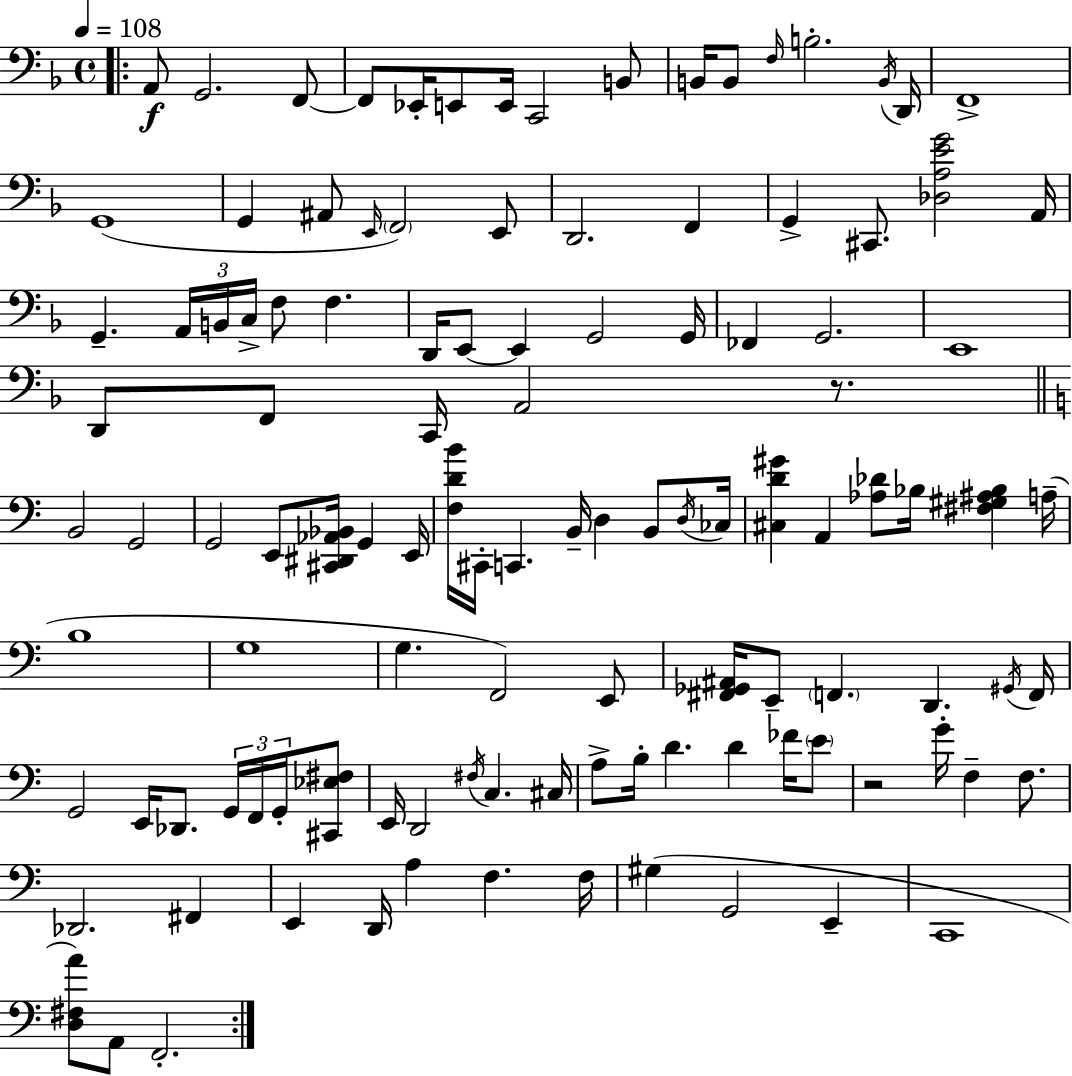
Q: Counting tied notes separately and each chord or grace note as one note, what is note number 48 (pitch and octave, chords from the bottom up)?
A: G2